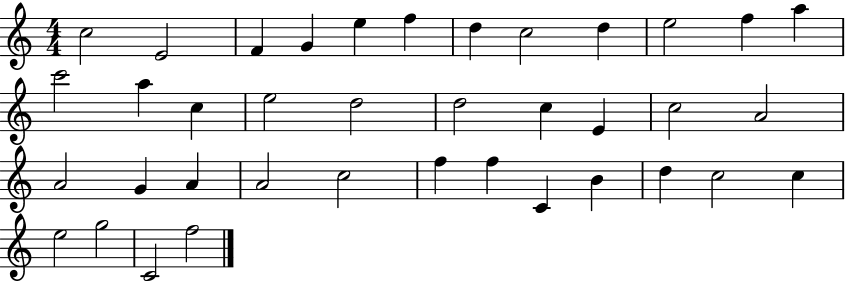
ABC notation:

X:1
T:
M:4/4
L:1/8
K:C
c4 E4 | F2 G2 e2 f2 | d2 c4 d2 | e4 f2 a2 |
c'4 a2 c2 | e4 d4 | d4 c2 E2 | c4 A4 |
A4 G2 A2 | A4 c4 | f2 f2 C2 B2 | d2 c4 c2 |
e4 g4 | C4 f4 |]